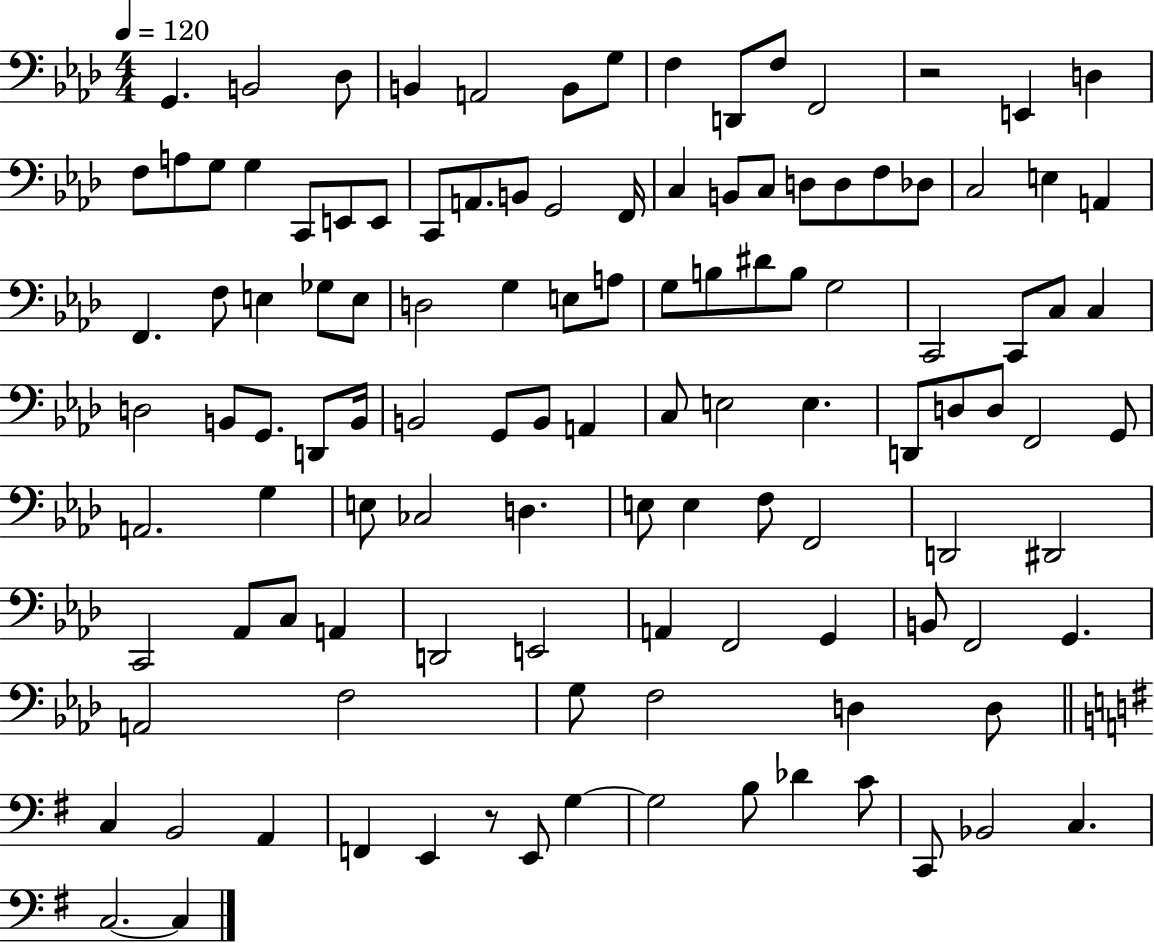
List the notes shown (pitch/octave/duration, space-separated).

G2/q. B2/h Db3/e B2/q A2/h B2/e G3/e F3/q D2/e F3/e F2/h R/h E2/q D3/q F3/e A3/e G3/e G3/q C2/e E2/e E2/e C2/e A2/e. B2/e G2/h F2/s C3/q B2/e C3/e D3/e D3/e F3/e Db3/e C3/h E3/q A2/q F2/q. F3/e E3/q Gb3/e E3/e D3/h G3/q E3/e A3/e G3/e B3/e D#4/e B3/e G3/h C2/h C2/e C3/e C3/q D3/h B2/e G2/e. D2/e B2/s B2/h G2/e B2/e A2/q C3/e E3/h E3/q. D2/e D3/e D3/e F2/h G2/e A2/h. G3/q E3/e Cb3/h D3/q. E3/e E3/q F3/e F2/h D2/h D#2/h C2/h Ab2/e C3/e A2/q D2/h E2/h A2/q F2/h G2/q B2/e F2/h G2/q. A2/h F3/h G3/e F3/h D3/q D3/e C3/q B2/h A2/q F2/q E2/q R/e E2/e G3/q G3/h B3/e Db4/q C4/e C2/e Bb2/h C3/q. C3/h. C3/q